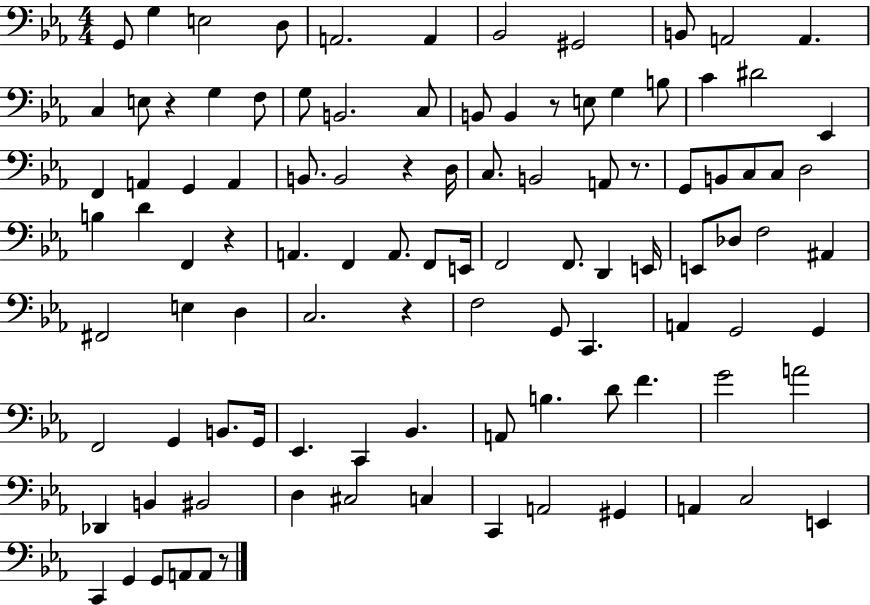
{
  \clef bass
  \numericTimeSignature
  \time 4/4
  \key ees \major
  g,8 g4 e2 d8 | a,2. a,4 | bes,2 gis,2 | b,8 a,2 a,4. | \break c4 e8 r4 g4 f8 | g8 b,2. c8 | b,8 b,4 r8 e8 g4 b8 | c'4 dis'2 ees,4 | \break f,4 a,4 g,4 a,4 | b,8. b,2 r4 d16 | c8. b,2 a,8 r8. | g,8 b,8 c8 c8 d2 | \break b4 d'4 f,4 r4 | a,4. f,4 a,8. f,8 e,16 | f,2 f,8. d,4 e,16 | e,8 des8 f2 ais,4 | \break fis,2 e4 d4 | c2. r4 | f2 g,8 c,4. | a,4 g,2 g,4 | \break f,2 g,4 b,8. g,16 | ees,4. c,4 bes,4. | a,8 b4. d'8 f'4. | g'2 a'2 | \break des,4 b,4 bis,2 | d4 cis2 c4 | c,4 a,2 gis,4 | a,4 c2 e,4 | \break c,4 g,4 g,8 a,8 a,8 r8 | \bar "|."
}